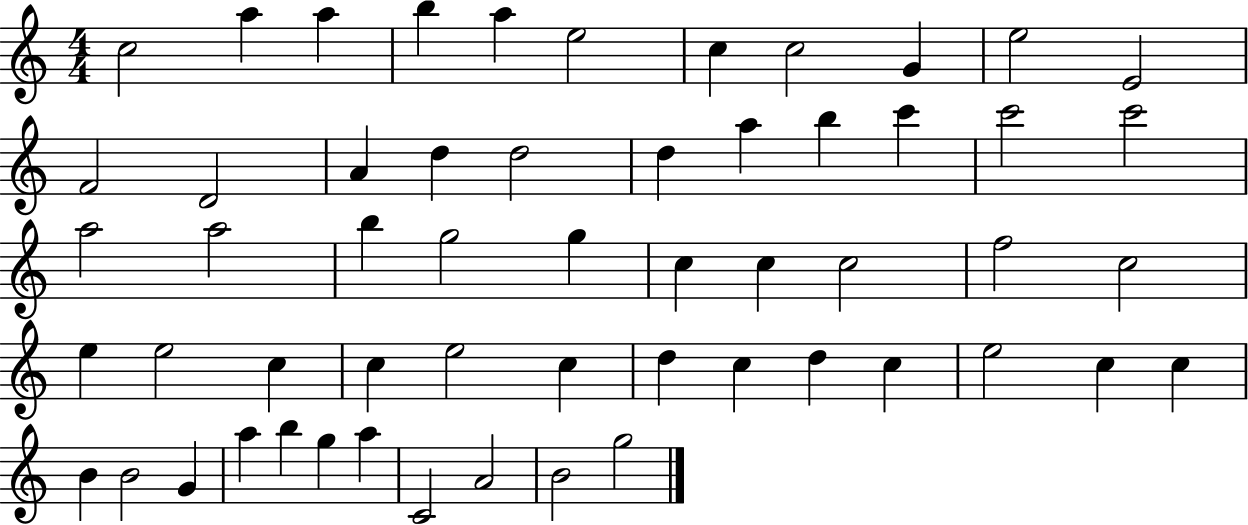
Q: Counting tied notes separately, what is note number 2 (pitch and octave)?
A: A5